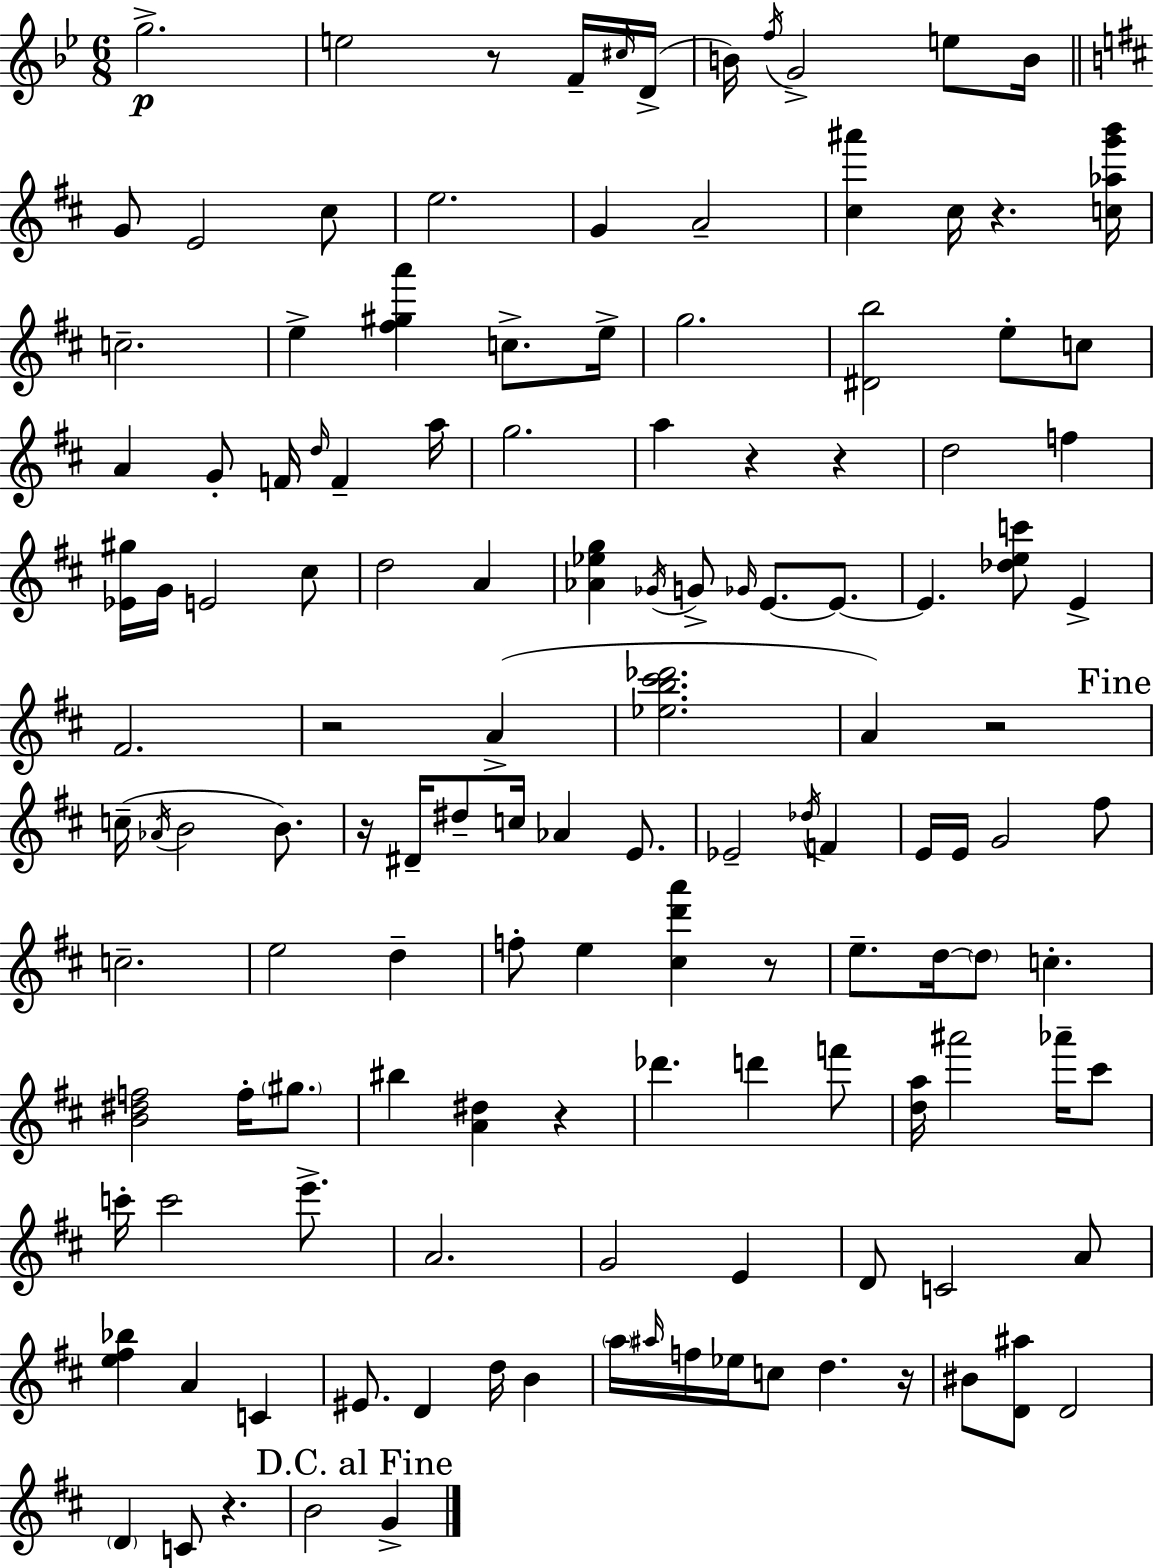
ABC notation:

X:1
T:
M:6/8
L:1/8
K:Bb
!p!!accent!g6 | =e4 z !tenuto!F/2 {^c/2} (!accent!D/2 | =B/2) {/f/2} !accent!G4 =e =B/2 ||
K:Bm
G E4 c | e6 | G2 !tenuto!A4 | [c^a']2 c/2 z3 [=c_ag'b']/2 |
!tenuto!=c6 | !accent!e2 [f^ga']2 !accent!=c3/2 !accent!e/2 | g6 | [^Db]4 .e =c |
A2 .G =F/2 {d/2} !tenuto!=F2 a/2 | g6 | a2 z2 z2 | d4 =f2 |
[_E^g]/2 =G/2 =E4 c | d4 A2 | [_A_eg]2 {/_G/2} !accent!=G {_G/2} =E3/2- =E3/2- | E3 [_de=c'] !accent!E2 |
F6 | z4 (!accent!A2 | [_ebc'_d']6 | A2) z4 "^Fine"|
(!tenuto!=c/2 {/_A/2} B4 B3/2) | z/2 !tenuto!^D/2 !tenuto!^d =c/2 _A2 E3/2 | !tenuto!_E4 {/_d/2} =F2 | E/2 E/2 G4 f |
!tenuto!=c6 | e4 !tenuto!d2 | .=f e2 [cd'a']2 z | !tenuto!e3/2 d/2- d .=c3 |
[B^d=f]4 .=f/2 ^g3/2 | ^b2 [A^d]2 z2 | _d'3 =d'2 =f' | [da]/2 ^a'4 !tenuto!_a'/2 c' |
.=c'/2 =c'4 !accent!e'3/2 | A6 | G4 E2 | D =C4 A |
[ef_b]2 A2 =C2 | ^E3/2 D2 d/2 B2 | a/2 {^a/2} =f/2 _e/2 =c d3 z/2 | ^B [D^a] D4 |
D2 =C z3 | B4 !accent!G2 "^D.C. al Fine"|]